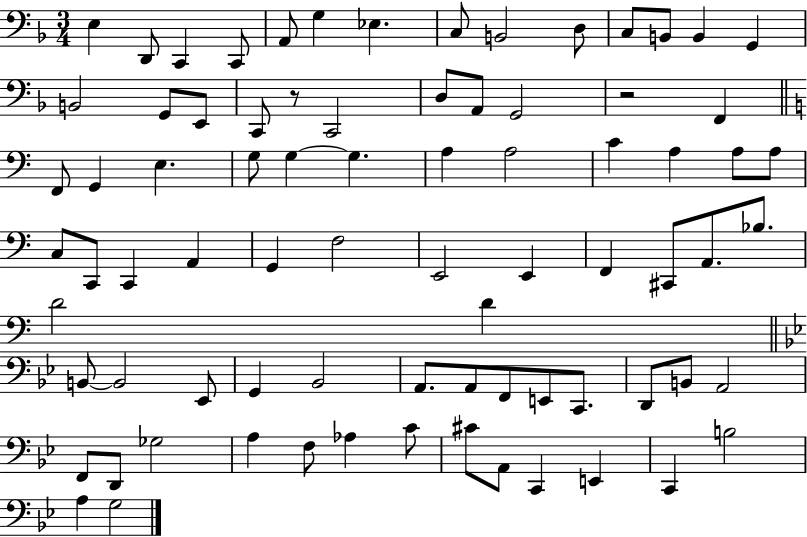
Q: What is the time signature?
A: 3/4